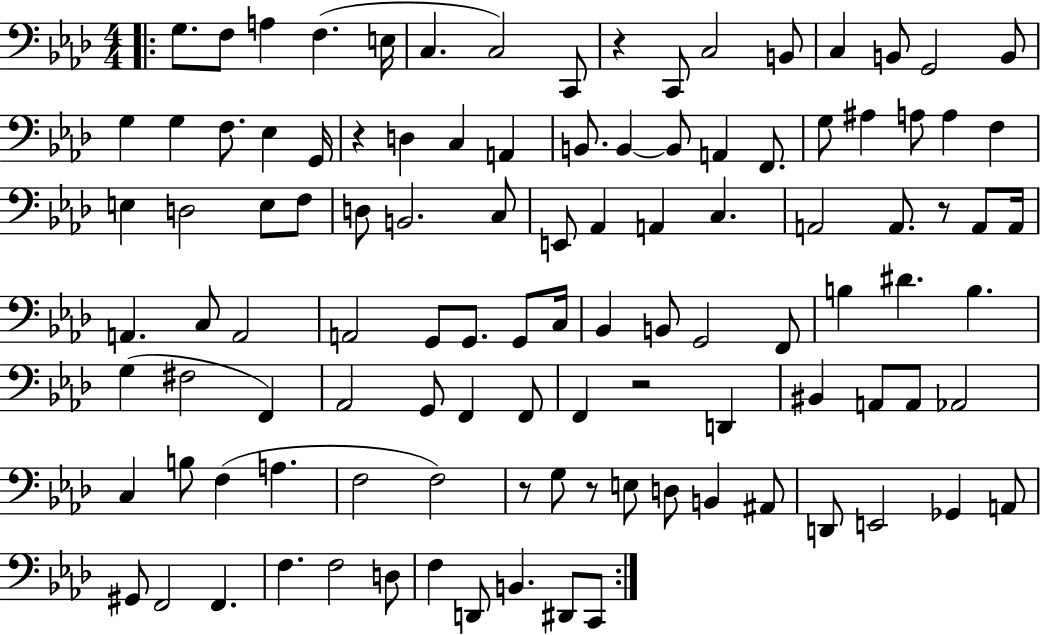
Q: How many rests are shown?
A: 6